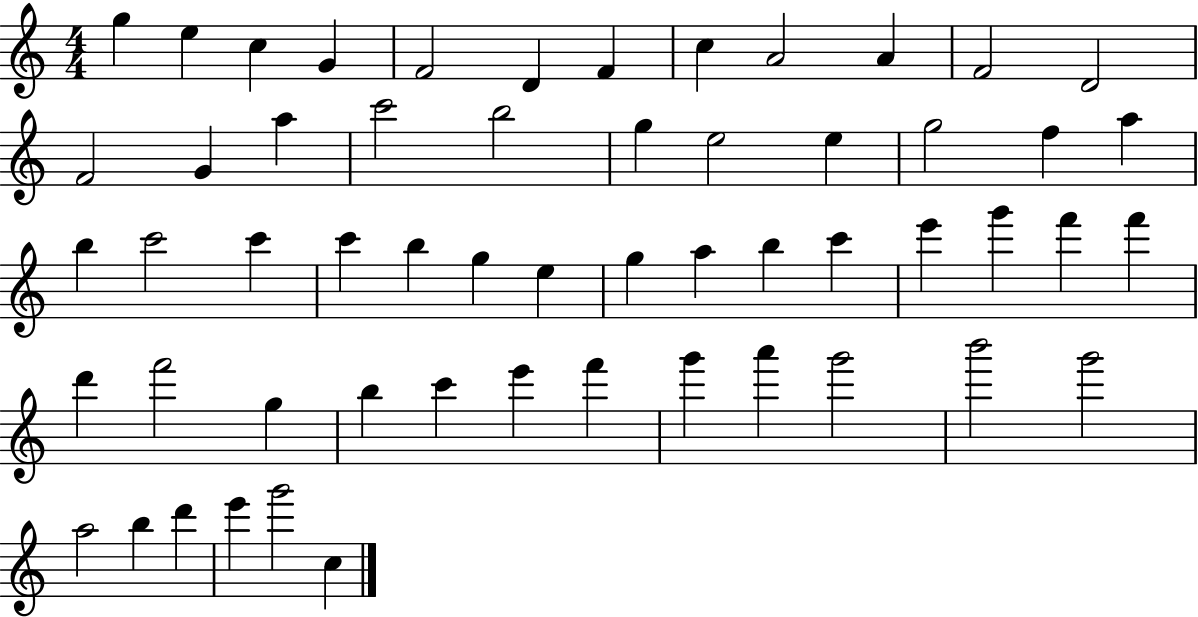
{
  \clef treble
  \numericTimeSignature
  \time 4/4
  \key c \major
  g''4 e''4 c''4 g'4 | f'2 d'4 f'4 | c''4 a'2 a'4 | f'2 d'2 | \break f'2 g'4 a''4 | c'''2 b''2 | g''4 e''2 e''4 | g''2 f''4 a''4 | \break b''4 c'''2 c'''4 | c'''4 b''4 g''4 e''4 | g''4 a''4 b''4 c'''4 | e'''4 g'''4 f'''4 f'''4 | \break d'''4 f'''2 g''4 | b''4 c'''4 e'''4 f'''4 | g'''4 a'''4 g'''2 | b'''2 g'''2 | \break a''2 b''4 d'''4 | e'''4 g'''2 c''4 | \bar "|."
}